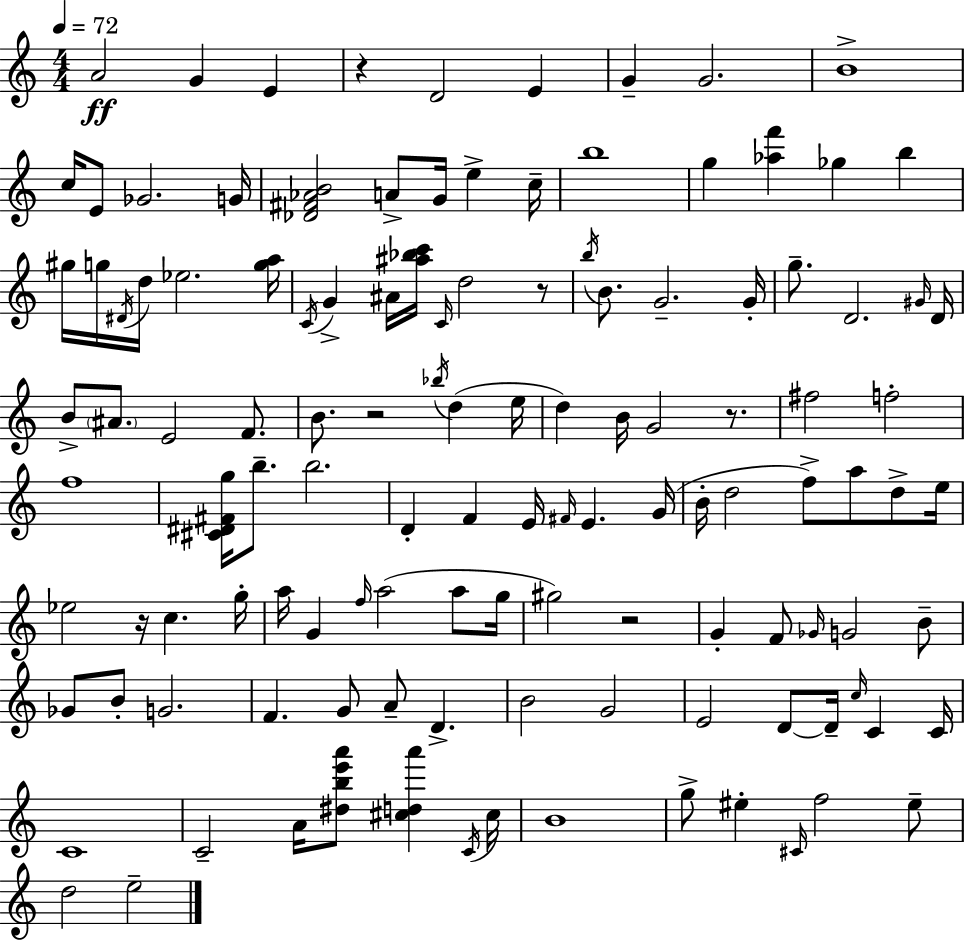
X:1
T:
M:4/4
L:1/8
Q:1/4=72
K:Am
!ff!A4 G2 E2 | z2 D4 E2 | !tenuto!G2 G6 | !accent!B8 |
c/2 E _G6 =G/2 | [_D^F_AB]4 !accent!=A G/2 !accent!e2 !tenuto!c/2 | b8 | g2 [_af']2 _g2 b2 |
^g/2 =g/2 {/^D/2} =d/2 _e6 [=ga]/2 | {/C/2} !accent!G2 ^A/2 [^a_bc']/2 {C/2} d4 z | {/b/2} B3/2 !tenuto!G6 .G/2 | !tenuto!g3/2 D6 {^G/2} D/2 |
!accent!B ^A3/2 E4 F3/2 | B3/2 z4 {/_b/2} (d2 e/2 | d2) B/2 G4 z3/2 | ^f4 .=f4 |
f8 | [^C^D^Fg]/2 !tenuto!b3/2 b6 | .D2 F2 E/2 {^F/2} E3 (G/2 | .B/2 d4 !accent!f) a !accent!d e/2 |
_e4 z/2 c3 .g/2 | a/2 G2 {f/2} (a4 a g/2 | ^g4) z4 | .G2 F {_G/2} =G4 !tenuto!B |
_G .B =G6 | F3 G !tenuto!A !accent!D3 | B4 G4 | E4 D- !tenuto!D/2 {c/2} C2 C/2 |
C8 | !tenuto!C4 A/2 [^dbe'a'] [^c=da']2 {/=C/2} ^c/2 | B8 | !accent!g .^e2 {^C/2} f4 !tenuto!^e |
d4 !tenuto!e4 |]